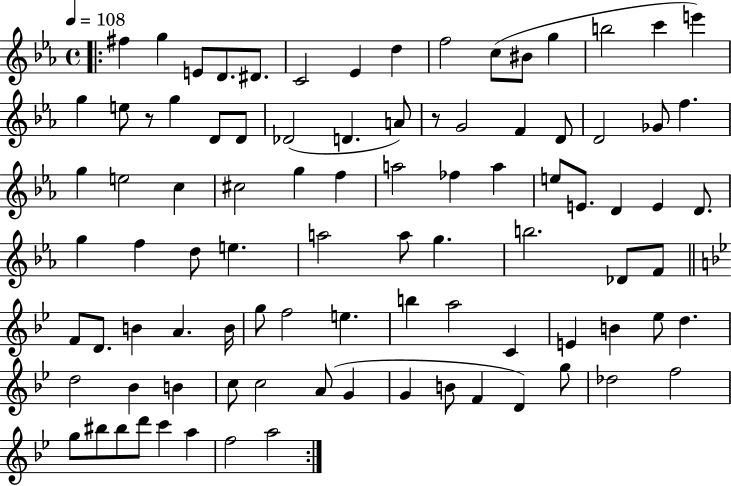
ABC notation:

X:1
T:
M:C
L:1/8
Q:1/4=108
K:Eb
|: ^f2 g2 =E D3/2 ^D3/2 | C4 E2 d2 | f4 (c ^B g2 | =b4 c'2 =e'2) |
g2 =e z g2 D D | (_D4 =D3 =A) | z G4 F2 D | D4 _G f3 |
g2 =e4 c2 | ^c4 g2 f2 | =a4 _f2 =a2 | =e =E3/2 D2 =E2 D3/2 |
g2 f2 d =e3 | =a4 =a g3 | =b6 _D F ||
K:Gm
F D3/2 =B2 A3 =B/2 | g f4 =e3 | =b2 a4 C2 | =E2 =B2 _e d3 |
d4 B2 =B2 | c c4 (A G2 | G2 =B F2 D2) g | _d4 f4 |
g ^b ^b d' c'2 a2 | f4 a4 :|